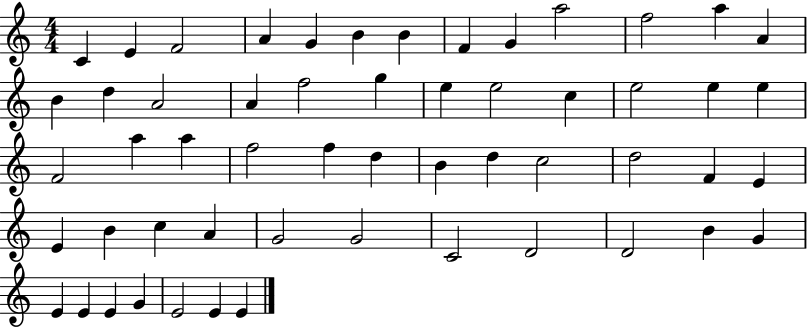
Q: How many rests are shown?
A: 0